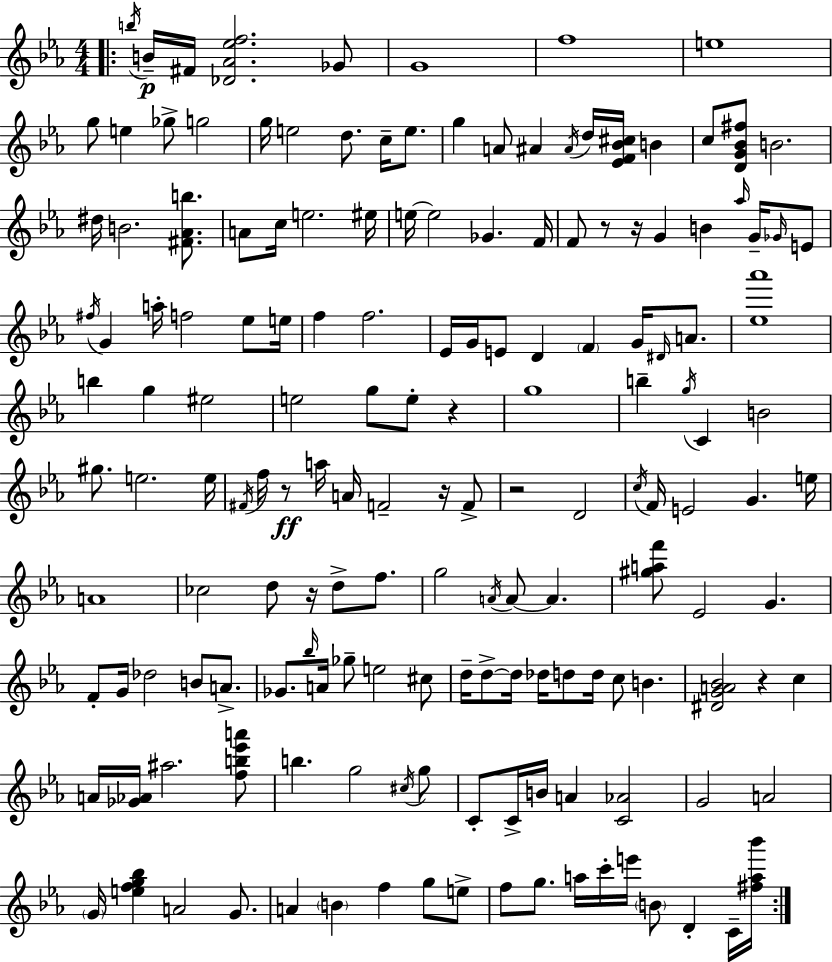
{B5/s} B4/s F#4/s [Db4,Ab4,Eb5,F5]/h. Gb4/e G4/w F5/w E5/w G5/e E5/q Gb5/e G5/h G5/s E5/h D5/e. C5/s E5/e. G5/q A4/e A#4/q {A#4/s} D5/s [Eb4,F4,Bb4,C#5]/s B4/q C5/e [D4,G4,Bb4,F#5]/e B4/h. D#5/s B4/h. [F#4,Ab4,B5]/e. A4/e C5/s E5/h. E#5/s E5/s E5/h Gb4/q. F4/s F4/e R/e R/s G4/q B4/q {Ab5/s} G4/s {Gb4/s} E4/e {F#5/s} G4/q A5/s F5/h Eb5/e E5/s F5/q F5/h. Eb4/s G4/s E4/e D4/q F4/q G4/s {D#4/s} A4/e. [Eb5,Ab6]/w B5/q G5/q E#5/h E5/h G5/e E5/e R/q G5/w B5/q {G5/s} C4/q B4/h G#5/e. E5/h. E5/s {F#4/s} F5/s R/e A5/s A4/s F4/h R/s F4/e R/h D4/h {C5/s} F4/s E4/h G4/q. E5/s A4/w Cb5/h D5/e R/s D5/e F5/e. G5/h {A4/s} A4/e A4/q. [G#5,A5,F6]/e Eb4/h G4/q. F4/e G4/s Db5/h B4/e A4/e. Gb4/e. {Bb5/s} A4/s Gb5/e E5/h C#5/e D5/s D5/e D5/s Db5/s D5/e D5/s C5/e B4/q. [D#4,G4,A4,Bb4]/h R/q C5/q A4/s [Gb4,Ab4]/s A#5/h. [F5,B5,Eb6,A6]/e B5/q. G5/h {C#5/s} G5/e C4/e C4/s B4/s A4/q [C4,Ab4]/h G4/h A4/h G4/s [E5,F5,G5,Bb5]/q A4/h G4/e. A4/q B4/q F5/q G5/e E5/e F5/e G5/e. A5/s C6/s E6/s B4/e D4/q C4/s [F#5,A5,Bb6]/s